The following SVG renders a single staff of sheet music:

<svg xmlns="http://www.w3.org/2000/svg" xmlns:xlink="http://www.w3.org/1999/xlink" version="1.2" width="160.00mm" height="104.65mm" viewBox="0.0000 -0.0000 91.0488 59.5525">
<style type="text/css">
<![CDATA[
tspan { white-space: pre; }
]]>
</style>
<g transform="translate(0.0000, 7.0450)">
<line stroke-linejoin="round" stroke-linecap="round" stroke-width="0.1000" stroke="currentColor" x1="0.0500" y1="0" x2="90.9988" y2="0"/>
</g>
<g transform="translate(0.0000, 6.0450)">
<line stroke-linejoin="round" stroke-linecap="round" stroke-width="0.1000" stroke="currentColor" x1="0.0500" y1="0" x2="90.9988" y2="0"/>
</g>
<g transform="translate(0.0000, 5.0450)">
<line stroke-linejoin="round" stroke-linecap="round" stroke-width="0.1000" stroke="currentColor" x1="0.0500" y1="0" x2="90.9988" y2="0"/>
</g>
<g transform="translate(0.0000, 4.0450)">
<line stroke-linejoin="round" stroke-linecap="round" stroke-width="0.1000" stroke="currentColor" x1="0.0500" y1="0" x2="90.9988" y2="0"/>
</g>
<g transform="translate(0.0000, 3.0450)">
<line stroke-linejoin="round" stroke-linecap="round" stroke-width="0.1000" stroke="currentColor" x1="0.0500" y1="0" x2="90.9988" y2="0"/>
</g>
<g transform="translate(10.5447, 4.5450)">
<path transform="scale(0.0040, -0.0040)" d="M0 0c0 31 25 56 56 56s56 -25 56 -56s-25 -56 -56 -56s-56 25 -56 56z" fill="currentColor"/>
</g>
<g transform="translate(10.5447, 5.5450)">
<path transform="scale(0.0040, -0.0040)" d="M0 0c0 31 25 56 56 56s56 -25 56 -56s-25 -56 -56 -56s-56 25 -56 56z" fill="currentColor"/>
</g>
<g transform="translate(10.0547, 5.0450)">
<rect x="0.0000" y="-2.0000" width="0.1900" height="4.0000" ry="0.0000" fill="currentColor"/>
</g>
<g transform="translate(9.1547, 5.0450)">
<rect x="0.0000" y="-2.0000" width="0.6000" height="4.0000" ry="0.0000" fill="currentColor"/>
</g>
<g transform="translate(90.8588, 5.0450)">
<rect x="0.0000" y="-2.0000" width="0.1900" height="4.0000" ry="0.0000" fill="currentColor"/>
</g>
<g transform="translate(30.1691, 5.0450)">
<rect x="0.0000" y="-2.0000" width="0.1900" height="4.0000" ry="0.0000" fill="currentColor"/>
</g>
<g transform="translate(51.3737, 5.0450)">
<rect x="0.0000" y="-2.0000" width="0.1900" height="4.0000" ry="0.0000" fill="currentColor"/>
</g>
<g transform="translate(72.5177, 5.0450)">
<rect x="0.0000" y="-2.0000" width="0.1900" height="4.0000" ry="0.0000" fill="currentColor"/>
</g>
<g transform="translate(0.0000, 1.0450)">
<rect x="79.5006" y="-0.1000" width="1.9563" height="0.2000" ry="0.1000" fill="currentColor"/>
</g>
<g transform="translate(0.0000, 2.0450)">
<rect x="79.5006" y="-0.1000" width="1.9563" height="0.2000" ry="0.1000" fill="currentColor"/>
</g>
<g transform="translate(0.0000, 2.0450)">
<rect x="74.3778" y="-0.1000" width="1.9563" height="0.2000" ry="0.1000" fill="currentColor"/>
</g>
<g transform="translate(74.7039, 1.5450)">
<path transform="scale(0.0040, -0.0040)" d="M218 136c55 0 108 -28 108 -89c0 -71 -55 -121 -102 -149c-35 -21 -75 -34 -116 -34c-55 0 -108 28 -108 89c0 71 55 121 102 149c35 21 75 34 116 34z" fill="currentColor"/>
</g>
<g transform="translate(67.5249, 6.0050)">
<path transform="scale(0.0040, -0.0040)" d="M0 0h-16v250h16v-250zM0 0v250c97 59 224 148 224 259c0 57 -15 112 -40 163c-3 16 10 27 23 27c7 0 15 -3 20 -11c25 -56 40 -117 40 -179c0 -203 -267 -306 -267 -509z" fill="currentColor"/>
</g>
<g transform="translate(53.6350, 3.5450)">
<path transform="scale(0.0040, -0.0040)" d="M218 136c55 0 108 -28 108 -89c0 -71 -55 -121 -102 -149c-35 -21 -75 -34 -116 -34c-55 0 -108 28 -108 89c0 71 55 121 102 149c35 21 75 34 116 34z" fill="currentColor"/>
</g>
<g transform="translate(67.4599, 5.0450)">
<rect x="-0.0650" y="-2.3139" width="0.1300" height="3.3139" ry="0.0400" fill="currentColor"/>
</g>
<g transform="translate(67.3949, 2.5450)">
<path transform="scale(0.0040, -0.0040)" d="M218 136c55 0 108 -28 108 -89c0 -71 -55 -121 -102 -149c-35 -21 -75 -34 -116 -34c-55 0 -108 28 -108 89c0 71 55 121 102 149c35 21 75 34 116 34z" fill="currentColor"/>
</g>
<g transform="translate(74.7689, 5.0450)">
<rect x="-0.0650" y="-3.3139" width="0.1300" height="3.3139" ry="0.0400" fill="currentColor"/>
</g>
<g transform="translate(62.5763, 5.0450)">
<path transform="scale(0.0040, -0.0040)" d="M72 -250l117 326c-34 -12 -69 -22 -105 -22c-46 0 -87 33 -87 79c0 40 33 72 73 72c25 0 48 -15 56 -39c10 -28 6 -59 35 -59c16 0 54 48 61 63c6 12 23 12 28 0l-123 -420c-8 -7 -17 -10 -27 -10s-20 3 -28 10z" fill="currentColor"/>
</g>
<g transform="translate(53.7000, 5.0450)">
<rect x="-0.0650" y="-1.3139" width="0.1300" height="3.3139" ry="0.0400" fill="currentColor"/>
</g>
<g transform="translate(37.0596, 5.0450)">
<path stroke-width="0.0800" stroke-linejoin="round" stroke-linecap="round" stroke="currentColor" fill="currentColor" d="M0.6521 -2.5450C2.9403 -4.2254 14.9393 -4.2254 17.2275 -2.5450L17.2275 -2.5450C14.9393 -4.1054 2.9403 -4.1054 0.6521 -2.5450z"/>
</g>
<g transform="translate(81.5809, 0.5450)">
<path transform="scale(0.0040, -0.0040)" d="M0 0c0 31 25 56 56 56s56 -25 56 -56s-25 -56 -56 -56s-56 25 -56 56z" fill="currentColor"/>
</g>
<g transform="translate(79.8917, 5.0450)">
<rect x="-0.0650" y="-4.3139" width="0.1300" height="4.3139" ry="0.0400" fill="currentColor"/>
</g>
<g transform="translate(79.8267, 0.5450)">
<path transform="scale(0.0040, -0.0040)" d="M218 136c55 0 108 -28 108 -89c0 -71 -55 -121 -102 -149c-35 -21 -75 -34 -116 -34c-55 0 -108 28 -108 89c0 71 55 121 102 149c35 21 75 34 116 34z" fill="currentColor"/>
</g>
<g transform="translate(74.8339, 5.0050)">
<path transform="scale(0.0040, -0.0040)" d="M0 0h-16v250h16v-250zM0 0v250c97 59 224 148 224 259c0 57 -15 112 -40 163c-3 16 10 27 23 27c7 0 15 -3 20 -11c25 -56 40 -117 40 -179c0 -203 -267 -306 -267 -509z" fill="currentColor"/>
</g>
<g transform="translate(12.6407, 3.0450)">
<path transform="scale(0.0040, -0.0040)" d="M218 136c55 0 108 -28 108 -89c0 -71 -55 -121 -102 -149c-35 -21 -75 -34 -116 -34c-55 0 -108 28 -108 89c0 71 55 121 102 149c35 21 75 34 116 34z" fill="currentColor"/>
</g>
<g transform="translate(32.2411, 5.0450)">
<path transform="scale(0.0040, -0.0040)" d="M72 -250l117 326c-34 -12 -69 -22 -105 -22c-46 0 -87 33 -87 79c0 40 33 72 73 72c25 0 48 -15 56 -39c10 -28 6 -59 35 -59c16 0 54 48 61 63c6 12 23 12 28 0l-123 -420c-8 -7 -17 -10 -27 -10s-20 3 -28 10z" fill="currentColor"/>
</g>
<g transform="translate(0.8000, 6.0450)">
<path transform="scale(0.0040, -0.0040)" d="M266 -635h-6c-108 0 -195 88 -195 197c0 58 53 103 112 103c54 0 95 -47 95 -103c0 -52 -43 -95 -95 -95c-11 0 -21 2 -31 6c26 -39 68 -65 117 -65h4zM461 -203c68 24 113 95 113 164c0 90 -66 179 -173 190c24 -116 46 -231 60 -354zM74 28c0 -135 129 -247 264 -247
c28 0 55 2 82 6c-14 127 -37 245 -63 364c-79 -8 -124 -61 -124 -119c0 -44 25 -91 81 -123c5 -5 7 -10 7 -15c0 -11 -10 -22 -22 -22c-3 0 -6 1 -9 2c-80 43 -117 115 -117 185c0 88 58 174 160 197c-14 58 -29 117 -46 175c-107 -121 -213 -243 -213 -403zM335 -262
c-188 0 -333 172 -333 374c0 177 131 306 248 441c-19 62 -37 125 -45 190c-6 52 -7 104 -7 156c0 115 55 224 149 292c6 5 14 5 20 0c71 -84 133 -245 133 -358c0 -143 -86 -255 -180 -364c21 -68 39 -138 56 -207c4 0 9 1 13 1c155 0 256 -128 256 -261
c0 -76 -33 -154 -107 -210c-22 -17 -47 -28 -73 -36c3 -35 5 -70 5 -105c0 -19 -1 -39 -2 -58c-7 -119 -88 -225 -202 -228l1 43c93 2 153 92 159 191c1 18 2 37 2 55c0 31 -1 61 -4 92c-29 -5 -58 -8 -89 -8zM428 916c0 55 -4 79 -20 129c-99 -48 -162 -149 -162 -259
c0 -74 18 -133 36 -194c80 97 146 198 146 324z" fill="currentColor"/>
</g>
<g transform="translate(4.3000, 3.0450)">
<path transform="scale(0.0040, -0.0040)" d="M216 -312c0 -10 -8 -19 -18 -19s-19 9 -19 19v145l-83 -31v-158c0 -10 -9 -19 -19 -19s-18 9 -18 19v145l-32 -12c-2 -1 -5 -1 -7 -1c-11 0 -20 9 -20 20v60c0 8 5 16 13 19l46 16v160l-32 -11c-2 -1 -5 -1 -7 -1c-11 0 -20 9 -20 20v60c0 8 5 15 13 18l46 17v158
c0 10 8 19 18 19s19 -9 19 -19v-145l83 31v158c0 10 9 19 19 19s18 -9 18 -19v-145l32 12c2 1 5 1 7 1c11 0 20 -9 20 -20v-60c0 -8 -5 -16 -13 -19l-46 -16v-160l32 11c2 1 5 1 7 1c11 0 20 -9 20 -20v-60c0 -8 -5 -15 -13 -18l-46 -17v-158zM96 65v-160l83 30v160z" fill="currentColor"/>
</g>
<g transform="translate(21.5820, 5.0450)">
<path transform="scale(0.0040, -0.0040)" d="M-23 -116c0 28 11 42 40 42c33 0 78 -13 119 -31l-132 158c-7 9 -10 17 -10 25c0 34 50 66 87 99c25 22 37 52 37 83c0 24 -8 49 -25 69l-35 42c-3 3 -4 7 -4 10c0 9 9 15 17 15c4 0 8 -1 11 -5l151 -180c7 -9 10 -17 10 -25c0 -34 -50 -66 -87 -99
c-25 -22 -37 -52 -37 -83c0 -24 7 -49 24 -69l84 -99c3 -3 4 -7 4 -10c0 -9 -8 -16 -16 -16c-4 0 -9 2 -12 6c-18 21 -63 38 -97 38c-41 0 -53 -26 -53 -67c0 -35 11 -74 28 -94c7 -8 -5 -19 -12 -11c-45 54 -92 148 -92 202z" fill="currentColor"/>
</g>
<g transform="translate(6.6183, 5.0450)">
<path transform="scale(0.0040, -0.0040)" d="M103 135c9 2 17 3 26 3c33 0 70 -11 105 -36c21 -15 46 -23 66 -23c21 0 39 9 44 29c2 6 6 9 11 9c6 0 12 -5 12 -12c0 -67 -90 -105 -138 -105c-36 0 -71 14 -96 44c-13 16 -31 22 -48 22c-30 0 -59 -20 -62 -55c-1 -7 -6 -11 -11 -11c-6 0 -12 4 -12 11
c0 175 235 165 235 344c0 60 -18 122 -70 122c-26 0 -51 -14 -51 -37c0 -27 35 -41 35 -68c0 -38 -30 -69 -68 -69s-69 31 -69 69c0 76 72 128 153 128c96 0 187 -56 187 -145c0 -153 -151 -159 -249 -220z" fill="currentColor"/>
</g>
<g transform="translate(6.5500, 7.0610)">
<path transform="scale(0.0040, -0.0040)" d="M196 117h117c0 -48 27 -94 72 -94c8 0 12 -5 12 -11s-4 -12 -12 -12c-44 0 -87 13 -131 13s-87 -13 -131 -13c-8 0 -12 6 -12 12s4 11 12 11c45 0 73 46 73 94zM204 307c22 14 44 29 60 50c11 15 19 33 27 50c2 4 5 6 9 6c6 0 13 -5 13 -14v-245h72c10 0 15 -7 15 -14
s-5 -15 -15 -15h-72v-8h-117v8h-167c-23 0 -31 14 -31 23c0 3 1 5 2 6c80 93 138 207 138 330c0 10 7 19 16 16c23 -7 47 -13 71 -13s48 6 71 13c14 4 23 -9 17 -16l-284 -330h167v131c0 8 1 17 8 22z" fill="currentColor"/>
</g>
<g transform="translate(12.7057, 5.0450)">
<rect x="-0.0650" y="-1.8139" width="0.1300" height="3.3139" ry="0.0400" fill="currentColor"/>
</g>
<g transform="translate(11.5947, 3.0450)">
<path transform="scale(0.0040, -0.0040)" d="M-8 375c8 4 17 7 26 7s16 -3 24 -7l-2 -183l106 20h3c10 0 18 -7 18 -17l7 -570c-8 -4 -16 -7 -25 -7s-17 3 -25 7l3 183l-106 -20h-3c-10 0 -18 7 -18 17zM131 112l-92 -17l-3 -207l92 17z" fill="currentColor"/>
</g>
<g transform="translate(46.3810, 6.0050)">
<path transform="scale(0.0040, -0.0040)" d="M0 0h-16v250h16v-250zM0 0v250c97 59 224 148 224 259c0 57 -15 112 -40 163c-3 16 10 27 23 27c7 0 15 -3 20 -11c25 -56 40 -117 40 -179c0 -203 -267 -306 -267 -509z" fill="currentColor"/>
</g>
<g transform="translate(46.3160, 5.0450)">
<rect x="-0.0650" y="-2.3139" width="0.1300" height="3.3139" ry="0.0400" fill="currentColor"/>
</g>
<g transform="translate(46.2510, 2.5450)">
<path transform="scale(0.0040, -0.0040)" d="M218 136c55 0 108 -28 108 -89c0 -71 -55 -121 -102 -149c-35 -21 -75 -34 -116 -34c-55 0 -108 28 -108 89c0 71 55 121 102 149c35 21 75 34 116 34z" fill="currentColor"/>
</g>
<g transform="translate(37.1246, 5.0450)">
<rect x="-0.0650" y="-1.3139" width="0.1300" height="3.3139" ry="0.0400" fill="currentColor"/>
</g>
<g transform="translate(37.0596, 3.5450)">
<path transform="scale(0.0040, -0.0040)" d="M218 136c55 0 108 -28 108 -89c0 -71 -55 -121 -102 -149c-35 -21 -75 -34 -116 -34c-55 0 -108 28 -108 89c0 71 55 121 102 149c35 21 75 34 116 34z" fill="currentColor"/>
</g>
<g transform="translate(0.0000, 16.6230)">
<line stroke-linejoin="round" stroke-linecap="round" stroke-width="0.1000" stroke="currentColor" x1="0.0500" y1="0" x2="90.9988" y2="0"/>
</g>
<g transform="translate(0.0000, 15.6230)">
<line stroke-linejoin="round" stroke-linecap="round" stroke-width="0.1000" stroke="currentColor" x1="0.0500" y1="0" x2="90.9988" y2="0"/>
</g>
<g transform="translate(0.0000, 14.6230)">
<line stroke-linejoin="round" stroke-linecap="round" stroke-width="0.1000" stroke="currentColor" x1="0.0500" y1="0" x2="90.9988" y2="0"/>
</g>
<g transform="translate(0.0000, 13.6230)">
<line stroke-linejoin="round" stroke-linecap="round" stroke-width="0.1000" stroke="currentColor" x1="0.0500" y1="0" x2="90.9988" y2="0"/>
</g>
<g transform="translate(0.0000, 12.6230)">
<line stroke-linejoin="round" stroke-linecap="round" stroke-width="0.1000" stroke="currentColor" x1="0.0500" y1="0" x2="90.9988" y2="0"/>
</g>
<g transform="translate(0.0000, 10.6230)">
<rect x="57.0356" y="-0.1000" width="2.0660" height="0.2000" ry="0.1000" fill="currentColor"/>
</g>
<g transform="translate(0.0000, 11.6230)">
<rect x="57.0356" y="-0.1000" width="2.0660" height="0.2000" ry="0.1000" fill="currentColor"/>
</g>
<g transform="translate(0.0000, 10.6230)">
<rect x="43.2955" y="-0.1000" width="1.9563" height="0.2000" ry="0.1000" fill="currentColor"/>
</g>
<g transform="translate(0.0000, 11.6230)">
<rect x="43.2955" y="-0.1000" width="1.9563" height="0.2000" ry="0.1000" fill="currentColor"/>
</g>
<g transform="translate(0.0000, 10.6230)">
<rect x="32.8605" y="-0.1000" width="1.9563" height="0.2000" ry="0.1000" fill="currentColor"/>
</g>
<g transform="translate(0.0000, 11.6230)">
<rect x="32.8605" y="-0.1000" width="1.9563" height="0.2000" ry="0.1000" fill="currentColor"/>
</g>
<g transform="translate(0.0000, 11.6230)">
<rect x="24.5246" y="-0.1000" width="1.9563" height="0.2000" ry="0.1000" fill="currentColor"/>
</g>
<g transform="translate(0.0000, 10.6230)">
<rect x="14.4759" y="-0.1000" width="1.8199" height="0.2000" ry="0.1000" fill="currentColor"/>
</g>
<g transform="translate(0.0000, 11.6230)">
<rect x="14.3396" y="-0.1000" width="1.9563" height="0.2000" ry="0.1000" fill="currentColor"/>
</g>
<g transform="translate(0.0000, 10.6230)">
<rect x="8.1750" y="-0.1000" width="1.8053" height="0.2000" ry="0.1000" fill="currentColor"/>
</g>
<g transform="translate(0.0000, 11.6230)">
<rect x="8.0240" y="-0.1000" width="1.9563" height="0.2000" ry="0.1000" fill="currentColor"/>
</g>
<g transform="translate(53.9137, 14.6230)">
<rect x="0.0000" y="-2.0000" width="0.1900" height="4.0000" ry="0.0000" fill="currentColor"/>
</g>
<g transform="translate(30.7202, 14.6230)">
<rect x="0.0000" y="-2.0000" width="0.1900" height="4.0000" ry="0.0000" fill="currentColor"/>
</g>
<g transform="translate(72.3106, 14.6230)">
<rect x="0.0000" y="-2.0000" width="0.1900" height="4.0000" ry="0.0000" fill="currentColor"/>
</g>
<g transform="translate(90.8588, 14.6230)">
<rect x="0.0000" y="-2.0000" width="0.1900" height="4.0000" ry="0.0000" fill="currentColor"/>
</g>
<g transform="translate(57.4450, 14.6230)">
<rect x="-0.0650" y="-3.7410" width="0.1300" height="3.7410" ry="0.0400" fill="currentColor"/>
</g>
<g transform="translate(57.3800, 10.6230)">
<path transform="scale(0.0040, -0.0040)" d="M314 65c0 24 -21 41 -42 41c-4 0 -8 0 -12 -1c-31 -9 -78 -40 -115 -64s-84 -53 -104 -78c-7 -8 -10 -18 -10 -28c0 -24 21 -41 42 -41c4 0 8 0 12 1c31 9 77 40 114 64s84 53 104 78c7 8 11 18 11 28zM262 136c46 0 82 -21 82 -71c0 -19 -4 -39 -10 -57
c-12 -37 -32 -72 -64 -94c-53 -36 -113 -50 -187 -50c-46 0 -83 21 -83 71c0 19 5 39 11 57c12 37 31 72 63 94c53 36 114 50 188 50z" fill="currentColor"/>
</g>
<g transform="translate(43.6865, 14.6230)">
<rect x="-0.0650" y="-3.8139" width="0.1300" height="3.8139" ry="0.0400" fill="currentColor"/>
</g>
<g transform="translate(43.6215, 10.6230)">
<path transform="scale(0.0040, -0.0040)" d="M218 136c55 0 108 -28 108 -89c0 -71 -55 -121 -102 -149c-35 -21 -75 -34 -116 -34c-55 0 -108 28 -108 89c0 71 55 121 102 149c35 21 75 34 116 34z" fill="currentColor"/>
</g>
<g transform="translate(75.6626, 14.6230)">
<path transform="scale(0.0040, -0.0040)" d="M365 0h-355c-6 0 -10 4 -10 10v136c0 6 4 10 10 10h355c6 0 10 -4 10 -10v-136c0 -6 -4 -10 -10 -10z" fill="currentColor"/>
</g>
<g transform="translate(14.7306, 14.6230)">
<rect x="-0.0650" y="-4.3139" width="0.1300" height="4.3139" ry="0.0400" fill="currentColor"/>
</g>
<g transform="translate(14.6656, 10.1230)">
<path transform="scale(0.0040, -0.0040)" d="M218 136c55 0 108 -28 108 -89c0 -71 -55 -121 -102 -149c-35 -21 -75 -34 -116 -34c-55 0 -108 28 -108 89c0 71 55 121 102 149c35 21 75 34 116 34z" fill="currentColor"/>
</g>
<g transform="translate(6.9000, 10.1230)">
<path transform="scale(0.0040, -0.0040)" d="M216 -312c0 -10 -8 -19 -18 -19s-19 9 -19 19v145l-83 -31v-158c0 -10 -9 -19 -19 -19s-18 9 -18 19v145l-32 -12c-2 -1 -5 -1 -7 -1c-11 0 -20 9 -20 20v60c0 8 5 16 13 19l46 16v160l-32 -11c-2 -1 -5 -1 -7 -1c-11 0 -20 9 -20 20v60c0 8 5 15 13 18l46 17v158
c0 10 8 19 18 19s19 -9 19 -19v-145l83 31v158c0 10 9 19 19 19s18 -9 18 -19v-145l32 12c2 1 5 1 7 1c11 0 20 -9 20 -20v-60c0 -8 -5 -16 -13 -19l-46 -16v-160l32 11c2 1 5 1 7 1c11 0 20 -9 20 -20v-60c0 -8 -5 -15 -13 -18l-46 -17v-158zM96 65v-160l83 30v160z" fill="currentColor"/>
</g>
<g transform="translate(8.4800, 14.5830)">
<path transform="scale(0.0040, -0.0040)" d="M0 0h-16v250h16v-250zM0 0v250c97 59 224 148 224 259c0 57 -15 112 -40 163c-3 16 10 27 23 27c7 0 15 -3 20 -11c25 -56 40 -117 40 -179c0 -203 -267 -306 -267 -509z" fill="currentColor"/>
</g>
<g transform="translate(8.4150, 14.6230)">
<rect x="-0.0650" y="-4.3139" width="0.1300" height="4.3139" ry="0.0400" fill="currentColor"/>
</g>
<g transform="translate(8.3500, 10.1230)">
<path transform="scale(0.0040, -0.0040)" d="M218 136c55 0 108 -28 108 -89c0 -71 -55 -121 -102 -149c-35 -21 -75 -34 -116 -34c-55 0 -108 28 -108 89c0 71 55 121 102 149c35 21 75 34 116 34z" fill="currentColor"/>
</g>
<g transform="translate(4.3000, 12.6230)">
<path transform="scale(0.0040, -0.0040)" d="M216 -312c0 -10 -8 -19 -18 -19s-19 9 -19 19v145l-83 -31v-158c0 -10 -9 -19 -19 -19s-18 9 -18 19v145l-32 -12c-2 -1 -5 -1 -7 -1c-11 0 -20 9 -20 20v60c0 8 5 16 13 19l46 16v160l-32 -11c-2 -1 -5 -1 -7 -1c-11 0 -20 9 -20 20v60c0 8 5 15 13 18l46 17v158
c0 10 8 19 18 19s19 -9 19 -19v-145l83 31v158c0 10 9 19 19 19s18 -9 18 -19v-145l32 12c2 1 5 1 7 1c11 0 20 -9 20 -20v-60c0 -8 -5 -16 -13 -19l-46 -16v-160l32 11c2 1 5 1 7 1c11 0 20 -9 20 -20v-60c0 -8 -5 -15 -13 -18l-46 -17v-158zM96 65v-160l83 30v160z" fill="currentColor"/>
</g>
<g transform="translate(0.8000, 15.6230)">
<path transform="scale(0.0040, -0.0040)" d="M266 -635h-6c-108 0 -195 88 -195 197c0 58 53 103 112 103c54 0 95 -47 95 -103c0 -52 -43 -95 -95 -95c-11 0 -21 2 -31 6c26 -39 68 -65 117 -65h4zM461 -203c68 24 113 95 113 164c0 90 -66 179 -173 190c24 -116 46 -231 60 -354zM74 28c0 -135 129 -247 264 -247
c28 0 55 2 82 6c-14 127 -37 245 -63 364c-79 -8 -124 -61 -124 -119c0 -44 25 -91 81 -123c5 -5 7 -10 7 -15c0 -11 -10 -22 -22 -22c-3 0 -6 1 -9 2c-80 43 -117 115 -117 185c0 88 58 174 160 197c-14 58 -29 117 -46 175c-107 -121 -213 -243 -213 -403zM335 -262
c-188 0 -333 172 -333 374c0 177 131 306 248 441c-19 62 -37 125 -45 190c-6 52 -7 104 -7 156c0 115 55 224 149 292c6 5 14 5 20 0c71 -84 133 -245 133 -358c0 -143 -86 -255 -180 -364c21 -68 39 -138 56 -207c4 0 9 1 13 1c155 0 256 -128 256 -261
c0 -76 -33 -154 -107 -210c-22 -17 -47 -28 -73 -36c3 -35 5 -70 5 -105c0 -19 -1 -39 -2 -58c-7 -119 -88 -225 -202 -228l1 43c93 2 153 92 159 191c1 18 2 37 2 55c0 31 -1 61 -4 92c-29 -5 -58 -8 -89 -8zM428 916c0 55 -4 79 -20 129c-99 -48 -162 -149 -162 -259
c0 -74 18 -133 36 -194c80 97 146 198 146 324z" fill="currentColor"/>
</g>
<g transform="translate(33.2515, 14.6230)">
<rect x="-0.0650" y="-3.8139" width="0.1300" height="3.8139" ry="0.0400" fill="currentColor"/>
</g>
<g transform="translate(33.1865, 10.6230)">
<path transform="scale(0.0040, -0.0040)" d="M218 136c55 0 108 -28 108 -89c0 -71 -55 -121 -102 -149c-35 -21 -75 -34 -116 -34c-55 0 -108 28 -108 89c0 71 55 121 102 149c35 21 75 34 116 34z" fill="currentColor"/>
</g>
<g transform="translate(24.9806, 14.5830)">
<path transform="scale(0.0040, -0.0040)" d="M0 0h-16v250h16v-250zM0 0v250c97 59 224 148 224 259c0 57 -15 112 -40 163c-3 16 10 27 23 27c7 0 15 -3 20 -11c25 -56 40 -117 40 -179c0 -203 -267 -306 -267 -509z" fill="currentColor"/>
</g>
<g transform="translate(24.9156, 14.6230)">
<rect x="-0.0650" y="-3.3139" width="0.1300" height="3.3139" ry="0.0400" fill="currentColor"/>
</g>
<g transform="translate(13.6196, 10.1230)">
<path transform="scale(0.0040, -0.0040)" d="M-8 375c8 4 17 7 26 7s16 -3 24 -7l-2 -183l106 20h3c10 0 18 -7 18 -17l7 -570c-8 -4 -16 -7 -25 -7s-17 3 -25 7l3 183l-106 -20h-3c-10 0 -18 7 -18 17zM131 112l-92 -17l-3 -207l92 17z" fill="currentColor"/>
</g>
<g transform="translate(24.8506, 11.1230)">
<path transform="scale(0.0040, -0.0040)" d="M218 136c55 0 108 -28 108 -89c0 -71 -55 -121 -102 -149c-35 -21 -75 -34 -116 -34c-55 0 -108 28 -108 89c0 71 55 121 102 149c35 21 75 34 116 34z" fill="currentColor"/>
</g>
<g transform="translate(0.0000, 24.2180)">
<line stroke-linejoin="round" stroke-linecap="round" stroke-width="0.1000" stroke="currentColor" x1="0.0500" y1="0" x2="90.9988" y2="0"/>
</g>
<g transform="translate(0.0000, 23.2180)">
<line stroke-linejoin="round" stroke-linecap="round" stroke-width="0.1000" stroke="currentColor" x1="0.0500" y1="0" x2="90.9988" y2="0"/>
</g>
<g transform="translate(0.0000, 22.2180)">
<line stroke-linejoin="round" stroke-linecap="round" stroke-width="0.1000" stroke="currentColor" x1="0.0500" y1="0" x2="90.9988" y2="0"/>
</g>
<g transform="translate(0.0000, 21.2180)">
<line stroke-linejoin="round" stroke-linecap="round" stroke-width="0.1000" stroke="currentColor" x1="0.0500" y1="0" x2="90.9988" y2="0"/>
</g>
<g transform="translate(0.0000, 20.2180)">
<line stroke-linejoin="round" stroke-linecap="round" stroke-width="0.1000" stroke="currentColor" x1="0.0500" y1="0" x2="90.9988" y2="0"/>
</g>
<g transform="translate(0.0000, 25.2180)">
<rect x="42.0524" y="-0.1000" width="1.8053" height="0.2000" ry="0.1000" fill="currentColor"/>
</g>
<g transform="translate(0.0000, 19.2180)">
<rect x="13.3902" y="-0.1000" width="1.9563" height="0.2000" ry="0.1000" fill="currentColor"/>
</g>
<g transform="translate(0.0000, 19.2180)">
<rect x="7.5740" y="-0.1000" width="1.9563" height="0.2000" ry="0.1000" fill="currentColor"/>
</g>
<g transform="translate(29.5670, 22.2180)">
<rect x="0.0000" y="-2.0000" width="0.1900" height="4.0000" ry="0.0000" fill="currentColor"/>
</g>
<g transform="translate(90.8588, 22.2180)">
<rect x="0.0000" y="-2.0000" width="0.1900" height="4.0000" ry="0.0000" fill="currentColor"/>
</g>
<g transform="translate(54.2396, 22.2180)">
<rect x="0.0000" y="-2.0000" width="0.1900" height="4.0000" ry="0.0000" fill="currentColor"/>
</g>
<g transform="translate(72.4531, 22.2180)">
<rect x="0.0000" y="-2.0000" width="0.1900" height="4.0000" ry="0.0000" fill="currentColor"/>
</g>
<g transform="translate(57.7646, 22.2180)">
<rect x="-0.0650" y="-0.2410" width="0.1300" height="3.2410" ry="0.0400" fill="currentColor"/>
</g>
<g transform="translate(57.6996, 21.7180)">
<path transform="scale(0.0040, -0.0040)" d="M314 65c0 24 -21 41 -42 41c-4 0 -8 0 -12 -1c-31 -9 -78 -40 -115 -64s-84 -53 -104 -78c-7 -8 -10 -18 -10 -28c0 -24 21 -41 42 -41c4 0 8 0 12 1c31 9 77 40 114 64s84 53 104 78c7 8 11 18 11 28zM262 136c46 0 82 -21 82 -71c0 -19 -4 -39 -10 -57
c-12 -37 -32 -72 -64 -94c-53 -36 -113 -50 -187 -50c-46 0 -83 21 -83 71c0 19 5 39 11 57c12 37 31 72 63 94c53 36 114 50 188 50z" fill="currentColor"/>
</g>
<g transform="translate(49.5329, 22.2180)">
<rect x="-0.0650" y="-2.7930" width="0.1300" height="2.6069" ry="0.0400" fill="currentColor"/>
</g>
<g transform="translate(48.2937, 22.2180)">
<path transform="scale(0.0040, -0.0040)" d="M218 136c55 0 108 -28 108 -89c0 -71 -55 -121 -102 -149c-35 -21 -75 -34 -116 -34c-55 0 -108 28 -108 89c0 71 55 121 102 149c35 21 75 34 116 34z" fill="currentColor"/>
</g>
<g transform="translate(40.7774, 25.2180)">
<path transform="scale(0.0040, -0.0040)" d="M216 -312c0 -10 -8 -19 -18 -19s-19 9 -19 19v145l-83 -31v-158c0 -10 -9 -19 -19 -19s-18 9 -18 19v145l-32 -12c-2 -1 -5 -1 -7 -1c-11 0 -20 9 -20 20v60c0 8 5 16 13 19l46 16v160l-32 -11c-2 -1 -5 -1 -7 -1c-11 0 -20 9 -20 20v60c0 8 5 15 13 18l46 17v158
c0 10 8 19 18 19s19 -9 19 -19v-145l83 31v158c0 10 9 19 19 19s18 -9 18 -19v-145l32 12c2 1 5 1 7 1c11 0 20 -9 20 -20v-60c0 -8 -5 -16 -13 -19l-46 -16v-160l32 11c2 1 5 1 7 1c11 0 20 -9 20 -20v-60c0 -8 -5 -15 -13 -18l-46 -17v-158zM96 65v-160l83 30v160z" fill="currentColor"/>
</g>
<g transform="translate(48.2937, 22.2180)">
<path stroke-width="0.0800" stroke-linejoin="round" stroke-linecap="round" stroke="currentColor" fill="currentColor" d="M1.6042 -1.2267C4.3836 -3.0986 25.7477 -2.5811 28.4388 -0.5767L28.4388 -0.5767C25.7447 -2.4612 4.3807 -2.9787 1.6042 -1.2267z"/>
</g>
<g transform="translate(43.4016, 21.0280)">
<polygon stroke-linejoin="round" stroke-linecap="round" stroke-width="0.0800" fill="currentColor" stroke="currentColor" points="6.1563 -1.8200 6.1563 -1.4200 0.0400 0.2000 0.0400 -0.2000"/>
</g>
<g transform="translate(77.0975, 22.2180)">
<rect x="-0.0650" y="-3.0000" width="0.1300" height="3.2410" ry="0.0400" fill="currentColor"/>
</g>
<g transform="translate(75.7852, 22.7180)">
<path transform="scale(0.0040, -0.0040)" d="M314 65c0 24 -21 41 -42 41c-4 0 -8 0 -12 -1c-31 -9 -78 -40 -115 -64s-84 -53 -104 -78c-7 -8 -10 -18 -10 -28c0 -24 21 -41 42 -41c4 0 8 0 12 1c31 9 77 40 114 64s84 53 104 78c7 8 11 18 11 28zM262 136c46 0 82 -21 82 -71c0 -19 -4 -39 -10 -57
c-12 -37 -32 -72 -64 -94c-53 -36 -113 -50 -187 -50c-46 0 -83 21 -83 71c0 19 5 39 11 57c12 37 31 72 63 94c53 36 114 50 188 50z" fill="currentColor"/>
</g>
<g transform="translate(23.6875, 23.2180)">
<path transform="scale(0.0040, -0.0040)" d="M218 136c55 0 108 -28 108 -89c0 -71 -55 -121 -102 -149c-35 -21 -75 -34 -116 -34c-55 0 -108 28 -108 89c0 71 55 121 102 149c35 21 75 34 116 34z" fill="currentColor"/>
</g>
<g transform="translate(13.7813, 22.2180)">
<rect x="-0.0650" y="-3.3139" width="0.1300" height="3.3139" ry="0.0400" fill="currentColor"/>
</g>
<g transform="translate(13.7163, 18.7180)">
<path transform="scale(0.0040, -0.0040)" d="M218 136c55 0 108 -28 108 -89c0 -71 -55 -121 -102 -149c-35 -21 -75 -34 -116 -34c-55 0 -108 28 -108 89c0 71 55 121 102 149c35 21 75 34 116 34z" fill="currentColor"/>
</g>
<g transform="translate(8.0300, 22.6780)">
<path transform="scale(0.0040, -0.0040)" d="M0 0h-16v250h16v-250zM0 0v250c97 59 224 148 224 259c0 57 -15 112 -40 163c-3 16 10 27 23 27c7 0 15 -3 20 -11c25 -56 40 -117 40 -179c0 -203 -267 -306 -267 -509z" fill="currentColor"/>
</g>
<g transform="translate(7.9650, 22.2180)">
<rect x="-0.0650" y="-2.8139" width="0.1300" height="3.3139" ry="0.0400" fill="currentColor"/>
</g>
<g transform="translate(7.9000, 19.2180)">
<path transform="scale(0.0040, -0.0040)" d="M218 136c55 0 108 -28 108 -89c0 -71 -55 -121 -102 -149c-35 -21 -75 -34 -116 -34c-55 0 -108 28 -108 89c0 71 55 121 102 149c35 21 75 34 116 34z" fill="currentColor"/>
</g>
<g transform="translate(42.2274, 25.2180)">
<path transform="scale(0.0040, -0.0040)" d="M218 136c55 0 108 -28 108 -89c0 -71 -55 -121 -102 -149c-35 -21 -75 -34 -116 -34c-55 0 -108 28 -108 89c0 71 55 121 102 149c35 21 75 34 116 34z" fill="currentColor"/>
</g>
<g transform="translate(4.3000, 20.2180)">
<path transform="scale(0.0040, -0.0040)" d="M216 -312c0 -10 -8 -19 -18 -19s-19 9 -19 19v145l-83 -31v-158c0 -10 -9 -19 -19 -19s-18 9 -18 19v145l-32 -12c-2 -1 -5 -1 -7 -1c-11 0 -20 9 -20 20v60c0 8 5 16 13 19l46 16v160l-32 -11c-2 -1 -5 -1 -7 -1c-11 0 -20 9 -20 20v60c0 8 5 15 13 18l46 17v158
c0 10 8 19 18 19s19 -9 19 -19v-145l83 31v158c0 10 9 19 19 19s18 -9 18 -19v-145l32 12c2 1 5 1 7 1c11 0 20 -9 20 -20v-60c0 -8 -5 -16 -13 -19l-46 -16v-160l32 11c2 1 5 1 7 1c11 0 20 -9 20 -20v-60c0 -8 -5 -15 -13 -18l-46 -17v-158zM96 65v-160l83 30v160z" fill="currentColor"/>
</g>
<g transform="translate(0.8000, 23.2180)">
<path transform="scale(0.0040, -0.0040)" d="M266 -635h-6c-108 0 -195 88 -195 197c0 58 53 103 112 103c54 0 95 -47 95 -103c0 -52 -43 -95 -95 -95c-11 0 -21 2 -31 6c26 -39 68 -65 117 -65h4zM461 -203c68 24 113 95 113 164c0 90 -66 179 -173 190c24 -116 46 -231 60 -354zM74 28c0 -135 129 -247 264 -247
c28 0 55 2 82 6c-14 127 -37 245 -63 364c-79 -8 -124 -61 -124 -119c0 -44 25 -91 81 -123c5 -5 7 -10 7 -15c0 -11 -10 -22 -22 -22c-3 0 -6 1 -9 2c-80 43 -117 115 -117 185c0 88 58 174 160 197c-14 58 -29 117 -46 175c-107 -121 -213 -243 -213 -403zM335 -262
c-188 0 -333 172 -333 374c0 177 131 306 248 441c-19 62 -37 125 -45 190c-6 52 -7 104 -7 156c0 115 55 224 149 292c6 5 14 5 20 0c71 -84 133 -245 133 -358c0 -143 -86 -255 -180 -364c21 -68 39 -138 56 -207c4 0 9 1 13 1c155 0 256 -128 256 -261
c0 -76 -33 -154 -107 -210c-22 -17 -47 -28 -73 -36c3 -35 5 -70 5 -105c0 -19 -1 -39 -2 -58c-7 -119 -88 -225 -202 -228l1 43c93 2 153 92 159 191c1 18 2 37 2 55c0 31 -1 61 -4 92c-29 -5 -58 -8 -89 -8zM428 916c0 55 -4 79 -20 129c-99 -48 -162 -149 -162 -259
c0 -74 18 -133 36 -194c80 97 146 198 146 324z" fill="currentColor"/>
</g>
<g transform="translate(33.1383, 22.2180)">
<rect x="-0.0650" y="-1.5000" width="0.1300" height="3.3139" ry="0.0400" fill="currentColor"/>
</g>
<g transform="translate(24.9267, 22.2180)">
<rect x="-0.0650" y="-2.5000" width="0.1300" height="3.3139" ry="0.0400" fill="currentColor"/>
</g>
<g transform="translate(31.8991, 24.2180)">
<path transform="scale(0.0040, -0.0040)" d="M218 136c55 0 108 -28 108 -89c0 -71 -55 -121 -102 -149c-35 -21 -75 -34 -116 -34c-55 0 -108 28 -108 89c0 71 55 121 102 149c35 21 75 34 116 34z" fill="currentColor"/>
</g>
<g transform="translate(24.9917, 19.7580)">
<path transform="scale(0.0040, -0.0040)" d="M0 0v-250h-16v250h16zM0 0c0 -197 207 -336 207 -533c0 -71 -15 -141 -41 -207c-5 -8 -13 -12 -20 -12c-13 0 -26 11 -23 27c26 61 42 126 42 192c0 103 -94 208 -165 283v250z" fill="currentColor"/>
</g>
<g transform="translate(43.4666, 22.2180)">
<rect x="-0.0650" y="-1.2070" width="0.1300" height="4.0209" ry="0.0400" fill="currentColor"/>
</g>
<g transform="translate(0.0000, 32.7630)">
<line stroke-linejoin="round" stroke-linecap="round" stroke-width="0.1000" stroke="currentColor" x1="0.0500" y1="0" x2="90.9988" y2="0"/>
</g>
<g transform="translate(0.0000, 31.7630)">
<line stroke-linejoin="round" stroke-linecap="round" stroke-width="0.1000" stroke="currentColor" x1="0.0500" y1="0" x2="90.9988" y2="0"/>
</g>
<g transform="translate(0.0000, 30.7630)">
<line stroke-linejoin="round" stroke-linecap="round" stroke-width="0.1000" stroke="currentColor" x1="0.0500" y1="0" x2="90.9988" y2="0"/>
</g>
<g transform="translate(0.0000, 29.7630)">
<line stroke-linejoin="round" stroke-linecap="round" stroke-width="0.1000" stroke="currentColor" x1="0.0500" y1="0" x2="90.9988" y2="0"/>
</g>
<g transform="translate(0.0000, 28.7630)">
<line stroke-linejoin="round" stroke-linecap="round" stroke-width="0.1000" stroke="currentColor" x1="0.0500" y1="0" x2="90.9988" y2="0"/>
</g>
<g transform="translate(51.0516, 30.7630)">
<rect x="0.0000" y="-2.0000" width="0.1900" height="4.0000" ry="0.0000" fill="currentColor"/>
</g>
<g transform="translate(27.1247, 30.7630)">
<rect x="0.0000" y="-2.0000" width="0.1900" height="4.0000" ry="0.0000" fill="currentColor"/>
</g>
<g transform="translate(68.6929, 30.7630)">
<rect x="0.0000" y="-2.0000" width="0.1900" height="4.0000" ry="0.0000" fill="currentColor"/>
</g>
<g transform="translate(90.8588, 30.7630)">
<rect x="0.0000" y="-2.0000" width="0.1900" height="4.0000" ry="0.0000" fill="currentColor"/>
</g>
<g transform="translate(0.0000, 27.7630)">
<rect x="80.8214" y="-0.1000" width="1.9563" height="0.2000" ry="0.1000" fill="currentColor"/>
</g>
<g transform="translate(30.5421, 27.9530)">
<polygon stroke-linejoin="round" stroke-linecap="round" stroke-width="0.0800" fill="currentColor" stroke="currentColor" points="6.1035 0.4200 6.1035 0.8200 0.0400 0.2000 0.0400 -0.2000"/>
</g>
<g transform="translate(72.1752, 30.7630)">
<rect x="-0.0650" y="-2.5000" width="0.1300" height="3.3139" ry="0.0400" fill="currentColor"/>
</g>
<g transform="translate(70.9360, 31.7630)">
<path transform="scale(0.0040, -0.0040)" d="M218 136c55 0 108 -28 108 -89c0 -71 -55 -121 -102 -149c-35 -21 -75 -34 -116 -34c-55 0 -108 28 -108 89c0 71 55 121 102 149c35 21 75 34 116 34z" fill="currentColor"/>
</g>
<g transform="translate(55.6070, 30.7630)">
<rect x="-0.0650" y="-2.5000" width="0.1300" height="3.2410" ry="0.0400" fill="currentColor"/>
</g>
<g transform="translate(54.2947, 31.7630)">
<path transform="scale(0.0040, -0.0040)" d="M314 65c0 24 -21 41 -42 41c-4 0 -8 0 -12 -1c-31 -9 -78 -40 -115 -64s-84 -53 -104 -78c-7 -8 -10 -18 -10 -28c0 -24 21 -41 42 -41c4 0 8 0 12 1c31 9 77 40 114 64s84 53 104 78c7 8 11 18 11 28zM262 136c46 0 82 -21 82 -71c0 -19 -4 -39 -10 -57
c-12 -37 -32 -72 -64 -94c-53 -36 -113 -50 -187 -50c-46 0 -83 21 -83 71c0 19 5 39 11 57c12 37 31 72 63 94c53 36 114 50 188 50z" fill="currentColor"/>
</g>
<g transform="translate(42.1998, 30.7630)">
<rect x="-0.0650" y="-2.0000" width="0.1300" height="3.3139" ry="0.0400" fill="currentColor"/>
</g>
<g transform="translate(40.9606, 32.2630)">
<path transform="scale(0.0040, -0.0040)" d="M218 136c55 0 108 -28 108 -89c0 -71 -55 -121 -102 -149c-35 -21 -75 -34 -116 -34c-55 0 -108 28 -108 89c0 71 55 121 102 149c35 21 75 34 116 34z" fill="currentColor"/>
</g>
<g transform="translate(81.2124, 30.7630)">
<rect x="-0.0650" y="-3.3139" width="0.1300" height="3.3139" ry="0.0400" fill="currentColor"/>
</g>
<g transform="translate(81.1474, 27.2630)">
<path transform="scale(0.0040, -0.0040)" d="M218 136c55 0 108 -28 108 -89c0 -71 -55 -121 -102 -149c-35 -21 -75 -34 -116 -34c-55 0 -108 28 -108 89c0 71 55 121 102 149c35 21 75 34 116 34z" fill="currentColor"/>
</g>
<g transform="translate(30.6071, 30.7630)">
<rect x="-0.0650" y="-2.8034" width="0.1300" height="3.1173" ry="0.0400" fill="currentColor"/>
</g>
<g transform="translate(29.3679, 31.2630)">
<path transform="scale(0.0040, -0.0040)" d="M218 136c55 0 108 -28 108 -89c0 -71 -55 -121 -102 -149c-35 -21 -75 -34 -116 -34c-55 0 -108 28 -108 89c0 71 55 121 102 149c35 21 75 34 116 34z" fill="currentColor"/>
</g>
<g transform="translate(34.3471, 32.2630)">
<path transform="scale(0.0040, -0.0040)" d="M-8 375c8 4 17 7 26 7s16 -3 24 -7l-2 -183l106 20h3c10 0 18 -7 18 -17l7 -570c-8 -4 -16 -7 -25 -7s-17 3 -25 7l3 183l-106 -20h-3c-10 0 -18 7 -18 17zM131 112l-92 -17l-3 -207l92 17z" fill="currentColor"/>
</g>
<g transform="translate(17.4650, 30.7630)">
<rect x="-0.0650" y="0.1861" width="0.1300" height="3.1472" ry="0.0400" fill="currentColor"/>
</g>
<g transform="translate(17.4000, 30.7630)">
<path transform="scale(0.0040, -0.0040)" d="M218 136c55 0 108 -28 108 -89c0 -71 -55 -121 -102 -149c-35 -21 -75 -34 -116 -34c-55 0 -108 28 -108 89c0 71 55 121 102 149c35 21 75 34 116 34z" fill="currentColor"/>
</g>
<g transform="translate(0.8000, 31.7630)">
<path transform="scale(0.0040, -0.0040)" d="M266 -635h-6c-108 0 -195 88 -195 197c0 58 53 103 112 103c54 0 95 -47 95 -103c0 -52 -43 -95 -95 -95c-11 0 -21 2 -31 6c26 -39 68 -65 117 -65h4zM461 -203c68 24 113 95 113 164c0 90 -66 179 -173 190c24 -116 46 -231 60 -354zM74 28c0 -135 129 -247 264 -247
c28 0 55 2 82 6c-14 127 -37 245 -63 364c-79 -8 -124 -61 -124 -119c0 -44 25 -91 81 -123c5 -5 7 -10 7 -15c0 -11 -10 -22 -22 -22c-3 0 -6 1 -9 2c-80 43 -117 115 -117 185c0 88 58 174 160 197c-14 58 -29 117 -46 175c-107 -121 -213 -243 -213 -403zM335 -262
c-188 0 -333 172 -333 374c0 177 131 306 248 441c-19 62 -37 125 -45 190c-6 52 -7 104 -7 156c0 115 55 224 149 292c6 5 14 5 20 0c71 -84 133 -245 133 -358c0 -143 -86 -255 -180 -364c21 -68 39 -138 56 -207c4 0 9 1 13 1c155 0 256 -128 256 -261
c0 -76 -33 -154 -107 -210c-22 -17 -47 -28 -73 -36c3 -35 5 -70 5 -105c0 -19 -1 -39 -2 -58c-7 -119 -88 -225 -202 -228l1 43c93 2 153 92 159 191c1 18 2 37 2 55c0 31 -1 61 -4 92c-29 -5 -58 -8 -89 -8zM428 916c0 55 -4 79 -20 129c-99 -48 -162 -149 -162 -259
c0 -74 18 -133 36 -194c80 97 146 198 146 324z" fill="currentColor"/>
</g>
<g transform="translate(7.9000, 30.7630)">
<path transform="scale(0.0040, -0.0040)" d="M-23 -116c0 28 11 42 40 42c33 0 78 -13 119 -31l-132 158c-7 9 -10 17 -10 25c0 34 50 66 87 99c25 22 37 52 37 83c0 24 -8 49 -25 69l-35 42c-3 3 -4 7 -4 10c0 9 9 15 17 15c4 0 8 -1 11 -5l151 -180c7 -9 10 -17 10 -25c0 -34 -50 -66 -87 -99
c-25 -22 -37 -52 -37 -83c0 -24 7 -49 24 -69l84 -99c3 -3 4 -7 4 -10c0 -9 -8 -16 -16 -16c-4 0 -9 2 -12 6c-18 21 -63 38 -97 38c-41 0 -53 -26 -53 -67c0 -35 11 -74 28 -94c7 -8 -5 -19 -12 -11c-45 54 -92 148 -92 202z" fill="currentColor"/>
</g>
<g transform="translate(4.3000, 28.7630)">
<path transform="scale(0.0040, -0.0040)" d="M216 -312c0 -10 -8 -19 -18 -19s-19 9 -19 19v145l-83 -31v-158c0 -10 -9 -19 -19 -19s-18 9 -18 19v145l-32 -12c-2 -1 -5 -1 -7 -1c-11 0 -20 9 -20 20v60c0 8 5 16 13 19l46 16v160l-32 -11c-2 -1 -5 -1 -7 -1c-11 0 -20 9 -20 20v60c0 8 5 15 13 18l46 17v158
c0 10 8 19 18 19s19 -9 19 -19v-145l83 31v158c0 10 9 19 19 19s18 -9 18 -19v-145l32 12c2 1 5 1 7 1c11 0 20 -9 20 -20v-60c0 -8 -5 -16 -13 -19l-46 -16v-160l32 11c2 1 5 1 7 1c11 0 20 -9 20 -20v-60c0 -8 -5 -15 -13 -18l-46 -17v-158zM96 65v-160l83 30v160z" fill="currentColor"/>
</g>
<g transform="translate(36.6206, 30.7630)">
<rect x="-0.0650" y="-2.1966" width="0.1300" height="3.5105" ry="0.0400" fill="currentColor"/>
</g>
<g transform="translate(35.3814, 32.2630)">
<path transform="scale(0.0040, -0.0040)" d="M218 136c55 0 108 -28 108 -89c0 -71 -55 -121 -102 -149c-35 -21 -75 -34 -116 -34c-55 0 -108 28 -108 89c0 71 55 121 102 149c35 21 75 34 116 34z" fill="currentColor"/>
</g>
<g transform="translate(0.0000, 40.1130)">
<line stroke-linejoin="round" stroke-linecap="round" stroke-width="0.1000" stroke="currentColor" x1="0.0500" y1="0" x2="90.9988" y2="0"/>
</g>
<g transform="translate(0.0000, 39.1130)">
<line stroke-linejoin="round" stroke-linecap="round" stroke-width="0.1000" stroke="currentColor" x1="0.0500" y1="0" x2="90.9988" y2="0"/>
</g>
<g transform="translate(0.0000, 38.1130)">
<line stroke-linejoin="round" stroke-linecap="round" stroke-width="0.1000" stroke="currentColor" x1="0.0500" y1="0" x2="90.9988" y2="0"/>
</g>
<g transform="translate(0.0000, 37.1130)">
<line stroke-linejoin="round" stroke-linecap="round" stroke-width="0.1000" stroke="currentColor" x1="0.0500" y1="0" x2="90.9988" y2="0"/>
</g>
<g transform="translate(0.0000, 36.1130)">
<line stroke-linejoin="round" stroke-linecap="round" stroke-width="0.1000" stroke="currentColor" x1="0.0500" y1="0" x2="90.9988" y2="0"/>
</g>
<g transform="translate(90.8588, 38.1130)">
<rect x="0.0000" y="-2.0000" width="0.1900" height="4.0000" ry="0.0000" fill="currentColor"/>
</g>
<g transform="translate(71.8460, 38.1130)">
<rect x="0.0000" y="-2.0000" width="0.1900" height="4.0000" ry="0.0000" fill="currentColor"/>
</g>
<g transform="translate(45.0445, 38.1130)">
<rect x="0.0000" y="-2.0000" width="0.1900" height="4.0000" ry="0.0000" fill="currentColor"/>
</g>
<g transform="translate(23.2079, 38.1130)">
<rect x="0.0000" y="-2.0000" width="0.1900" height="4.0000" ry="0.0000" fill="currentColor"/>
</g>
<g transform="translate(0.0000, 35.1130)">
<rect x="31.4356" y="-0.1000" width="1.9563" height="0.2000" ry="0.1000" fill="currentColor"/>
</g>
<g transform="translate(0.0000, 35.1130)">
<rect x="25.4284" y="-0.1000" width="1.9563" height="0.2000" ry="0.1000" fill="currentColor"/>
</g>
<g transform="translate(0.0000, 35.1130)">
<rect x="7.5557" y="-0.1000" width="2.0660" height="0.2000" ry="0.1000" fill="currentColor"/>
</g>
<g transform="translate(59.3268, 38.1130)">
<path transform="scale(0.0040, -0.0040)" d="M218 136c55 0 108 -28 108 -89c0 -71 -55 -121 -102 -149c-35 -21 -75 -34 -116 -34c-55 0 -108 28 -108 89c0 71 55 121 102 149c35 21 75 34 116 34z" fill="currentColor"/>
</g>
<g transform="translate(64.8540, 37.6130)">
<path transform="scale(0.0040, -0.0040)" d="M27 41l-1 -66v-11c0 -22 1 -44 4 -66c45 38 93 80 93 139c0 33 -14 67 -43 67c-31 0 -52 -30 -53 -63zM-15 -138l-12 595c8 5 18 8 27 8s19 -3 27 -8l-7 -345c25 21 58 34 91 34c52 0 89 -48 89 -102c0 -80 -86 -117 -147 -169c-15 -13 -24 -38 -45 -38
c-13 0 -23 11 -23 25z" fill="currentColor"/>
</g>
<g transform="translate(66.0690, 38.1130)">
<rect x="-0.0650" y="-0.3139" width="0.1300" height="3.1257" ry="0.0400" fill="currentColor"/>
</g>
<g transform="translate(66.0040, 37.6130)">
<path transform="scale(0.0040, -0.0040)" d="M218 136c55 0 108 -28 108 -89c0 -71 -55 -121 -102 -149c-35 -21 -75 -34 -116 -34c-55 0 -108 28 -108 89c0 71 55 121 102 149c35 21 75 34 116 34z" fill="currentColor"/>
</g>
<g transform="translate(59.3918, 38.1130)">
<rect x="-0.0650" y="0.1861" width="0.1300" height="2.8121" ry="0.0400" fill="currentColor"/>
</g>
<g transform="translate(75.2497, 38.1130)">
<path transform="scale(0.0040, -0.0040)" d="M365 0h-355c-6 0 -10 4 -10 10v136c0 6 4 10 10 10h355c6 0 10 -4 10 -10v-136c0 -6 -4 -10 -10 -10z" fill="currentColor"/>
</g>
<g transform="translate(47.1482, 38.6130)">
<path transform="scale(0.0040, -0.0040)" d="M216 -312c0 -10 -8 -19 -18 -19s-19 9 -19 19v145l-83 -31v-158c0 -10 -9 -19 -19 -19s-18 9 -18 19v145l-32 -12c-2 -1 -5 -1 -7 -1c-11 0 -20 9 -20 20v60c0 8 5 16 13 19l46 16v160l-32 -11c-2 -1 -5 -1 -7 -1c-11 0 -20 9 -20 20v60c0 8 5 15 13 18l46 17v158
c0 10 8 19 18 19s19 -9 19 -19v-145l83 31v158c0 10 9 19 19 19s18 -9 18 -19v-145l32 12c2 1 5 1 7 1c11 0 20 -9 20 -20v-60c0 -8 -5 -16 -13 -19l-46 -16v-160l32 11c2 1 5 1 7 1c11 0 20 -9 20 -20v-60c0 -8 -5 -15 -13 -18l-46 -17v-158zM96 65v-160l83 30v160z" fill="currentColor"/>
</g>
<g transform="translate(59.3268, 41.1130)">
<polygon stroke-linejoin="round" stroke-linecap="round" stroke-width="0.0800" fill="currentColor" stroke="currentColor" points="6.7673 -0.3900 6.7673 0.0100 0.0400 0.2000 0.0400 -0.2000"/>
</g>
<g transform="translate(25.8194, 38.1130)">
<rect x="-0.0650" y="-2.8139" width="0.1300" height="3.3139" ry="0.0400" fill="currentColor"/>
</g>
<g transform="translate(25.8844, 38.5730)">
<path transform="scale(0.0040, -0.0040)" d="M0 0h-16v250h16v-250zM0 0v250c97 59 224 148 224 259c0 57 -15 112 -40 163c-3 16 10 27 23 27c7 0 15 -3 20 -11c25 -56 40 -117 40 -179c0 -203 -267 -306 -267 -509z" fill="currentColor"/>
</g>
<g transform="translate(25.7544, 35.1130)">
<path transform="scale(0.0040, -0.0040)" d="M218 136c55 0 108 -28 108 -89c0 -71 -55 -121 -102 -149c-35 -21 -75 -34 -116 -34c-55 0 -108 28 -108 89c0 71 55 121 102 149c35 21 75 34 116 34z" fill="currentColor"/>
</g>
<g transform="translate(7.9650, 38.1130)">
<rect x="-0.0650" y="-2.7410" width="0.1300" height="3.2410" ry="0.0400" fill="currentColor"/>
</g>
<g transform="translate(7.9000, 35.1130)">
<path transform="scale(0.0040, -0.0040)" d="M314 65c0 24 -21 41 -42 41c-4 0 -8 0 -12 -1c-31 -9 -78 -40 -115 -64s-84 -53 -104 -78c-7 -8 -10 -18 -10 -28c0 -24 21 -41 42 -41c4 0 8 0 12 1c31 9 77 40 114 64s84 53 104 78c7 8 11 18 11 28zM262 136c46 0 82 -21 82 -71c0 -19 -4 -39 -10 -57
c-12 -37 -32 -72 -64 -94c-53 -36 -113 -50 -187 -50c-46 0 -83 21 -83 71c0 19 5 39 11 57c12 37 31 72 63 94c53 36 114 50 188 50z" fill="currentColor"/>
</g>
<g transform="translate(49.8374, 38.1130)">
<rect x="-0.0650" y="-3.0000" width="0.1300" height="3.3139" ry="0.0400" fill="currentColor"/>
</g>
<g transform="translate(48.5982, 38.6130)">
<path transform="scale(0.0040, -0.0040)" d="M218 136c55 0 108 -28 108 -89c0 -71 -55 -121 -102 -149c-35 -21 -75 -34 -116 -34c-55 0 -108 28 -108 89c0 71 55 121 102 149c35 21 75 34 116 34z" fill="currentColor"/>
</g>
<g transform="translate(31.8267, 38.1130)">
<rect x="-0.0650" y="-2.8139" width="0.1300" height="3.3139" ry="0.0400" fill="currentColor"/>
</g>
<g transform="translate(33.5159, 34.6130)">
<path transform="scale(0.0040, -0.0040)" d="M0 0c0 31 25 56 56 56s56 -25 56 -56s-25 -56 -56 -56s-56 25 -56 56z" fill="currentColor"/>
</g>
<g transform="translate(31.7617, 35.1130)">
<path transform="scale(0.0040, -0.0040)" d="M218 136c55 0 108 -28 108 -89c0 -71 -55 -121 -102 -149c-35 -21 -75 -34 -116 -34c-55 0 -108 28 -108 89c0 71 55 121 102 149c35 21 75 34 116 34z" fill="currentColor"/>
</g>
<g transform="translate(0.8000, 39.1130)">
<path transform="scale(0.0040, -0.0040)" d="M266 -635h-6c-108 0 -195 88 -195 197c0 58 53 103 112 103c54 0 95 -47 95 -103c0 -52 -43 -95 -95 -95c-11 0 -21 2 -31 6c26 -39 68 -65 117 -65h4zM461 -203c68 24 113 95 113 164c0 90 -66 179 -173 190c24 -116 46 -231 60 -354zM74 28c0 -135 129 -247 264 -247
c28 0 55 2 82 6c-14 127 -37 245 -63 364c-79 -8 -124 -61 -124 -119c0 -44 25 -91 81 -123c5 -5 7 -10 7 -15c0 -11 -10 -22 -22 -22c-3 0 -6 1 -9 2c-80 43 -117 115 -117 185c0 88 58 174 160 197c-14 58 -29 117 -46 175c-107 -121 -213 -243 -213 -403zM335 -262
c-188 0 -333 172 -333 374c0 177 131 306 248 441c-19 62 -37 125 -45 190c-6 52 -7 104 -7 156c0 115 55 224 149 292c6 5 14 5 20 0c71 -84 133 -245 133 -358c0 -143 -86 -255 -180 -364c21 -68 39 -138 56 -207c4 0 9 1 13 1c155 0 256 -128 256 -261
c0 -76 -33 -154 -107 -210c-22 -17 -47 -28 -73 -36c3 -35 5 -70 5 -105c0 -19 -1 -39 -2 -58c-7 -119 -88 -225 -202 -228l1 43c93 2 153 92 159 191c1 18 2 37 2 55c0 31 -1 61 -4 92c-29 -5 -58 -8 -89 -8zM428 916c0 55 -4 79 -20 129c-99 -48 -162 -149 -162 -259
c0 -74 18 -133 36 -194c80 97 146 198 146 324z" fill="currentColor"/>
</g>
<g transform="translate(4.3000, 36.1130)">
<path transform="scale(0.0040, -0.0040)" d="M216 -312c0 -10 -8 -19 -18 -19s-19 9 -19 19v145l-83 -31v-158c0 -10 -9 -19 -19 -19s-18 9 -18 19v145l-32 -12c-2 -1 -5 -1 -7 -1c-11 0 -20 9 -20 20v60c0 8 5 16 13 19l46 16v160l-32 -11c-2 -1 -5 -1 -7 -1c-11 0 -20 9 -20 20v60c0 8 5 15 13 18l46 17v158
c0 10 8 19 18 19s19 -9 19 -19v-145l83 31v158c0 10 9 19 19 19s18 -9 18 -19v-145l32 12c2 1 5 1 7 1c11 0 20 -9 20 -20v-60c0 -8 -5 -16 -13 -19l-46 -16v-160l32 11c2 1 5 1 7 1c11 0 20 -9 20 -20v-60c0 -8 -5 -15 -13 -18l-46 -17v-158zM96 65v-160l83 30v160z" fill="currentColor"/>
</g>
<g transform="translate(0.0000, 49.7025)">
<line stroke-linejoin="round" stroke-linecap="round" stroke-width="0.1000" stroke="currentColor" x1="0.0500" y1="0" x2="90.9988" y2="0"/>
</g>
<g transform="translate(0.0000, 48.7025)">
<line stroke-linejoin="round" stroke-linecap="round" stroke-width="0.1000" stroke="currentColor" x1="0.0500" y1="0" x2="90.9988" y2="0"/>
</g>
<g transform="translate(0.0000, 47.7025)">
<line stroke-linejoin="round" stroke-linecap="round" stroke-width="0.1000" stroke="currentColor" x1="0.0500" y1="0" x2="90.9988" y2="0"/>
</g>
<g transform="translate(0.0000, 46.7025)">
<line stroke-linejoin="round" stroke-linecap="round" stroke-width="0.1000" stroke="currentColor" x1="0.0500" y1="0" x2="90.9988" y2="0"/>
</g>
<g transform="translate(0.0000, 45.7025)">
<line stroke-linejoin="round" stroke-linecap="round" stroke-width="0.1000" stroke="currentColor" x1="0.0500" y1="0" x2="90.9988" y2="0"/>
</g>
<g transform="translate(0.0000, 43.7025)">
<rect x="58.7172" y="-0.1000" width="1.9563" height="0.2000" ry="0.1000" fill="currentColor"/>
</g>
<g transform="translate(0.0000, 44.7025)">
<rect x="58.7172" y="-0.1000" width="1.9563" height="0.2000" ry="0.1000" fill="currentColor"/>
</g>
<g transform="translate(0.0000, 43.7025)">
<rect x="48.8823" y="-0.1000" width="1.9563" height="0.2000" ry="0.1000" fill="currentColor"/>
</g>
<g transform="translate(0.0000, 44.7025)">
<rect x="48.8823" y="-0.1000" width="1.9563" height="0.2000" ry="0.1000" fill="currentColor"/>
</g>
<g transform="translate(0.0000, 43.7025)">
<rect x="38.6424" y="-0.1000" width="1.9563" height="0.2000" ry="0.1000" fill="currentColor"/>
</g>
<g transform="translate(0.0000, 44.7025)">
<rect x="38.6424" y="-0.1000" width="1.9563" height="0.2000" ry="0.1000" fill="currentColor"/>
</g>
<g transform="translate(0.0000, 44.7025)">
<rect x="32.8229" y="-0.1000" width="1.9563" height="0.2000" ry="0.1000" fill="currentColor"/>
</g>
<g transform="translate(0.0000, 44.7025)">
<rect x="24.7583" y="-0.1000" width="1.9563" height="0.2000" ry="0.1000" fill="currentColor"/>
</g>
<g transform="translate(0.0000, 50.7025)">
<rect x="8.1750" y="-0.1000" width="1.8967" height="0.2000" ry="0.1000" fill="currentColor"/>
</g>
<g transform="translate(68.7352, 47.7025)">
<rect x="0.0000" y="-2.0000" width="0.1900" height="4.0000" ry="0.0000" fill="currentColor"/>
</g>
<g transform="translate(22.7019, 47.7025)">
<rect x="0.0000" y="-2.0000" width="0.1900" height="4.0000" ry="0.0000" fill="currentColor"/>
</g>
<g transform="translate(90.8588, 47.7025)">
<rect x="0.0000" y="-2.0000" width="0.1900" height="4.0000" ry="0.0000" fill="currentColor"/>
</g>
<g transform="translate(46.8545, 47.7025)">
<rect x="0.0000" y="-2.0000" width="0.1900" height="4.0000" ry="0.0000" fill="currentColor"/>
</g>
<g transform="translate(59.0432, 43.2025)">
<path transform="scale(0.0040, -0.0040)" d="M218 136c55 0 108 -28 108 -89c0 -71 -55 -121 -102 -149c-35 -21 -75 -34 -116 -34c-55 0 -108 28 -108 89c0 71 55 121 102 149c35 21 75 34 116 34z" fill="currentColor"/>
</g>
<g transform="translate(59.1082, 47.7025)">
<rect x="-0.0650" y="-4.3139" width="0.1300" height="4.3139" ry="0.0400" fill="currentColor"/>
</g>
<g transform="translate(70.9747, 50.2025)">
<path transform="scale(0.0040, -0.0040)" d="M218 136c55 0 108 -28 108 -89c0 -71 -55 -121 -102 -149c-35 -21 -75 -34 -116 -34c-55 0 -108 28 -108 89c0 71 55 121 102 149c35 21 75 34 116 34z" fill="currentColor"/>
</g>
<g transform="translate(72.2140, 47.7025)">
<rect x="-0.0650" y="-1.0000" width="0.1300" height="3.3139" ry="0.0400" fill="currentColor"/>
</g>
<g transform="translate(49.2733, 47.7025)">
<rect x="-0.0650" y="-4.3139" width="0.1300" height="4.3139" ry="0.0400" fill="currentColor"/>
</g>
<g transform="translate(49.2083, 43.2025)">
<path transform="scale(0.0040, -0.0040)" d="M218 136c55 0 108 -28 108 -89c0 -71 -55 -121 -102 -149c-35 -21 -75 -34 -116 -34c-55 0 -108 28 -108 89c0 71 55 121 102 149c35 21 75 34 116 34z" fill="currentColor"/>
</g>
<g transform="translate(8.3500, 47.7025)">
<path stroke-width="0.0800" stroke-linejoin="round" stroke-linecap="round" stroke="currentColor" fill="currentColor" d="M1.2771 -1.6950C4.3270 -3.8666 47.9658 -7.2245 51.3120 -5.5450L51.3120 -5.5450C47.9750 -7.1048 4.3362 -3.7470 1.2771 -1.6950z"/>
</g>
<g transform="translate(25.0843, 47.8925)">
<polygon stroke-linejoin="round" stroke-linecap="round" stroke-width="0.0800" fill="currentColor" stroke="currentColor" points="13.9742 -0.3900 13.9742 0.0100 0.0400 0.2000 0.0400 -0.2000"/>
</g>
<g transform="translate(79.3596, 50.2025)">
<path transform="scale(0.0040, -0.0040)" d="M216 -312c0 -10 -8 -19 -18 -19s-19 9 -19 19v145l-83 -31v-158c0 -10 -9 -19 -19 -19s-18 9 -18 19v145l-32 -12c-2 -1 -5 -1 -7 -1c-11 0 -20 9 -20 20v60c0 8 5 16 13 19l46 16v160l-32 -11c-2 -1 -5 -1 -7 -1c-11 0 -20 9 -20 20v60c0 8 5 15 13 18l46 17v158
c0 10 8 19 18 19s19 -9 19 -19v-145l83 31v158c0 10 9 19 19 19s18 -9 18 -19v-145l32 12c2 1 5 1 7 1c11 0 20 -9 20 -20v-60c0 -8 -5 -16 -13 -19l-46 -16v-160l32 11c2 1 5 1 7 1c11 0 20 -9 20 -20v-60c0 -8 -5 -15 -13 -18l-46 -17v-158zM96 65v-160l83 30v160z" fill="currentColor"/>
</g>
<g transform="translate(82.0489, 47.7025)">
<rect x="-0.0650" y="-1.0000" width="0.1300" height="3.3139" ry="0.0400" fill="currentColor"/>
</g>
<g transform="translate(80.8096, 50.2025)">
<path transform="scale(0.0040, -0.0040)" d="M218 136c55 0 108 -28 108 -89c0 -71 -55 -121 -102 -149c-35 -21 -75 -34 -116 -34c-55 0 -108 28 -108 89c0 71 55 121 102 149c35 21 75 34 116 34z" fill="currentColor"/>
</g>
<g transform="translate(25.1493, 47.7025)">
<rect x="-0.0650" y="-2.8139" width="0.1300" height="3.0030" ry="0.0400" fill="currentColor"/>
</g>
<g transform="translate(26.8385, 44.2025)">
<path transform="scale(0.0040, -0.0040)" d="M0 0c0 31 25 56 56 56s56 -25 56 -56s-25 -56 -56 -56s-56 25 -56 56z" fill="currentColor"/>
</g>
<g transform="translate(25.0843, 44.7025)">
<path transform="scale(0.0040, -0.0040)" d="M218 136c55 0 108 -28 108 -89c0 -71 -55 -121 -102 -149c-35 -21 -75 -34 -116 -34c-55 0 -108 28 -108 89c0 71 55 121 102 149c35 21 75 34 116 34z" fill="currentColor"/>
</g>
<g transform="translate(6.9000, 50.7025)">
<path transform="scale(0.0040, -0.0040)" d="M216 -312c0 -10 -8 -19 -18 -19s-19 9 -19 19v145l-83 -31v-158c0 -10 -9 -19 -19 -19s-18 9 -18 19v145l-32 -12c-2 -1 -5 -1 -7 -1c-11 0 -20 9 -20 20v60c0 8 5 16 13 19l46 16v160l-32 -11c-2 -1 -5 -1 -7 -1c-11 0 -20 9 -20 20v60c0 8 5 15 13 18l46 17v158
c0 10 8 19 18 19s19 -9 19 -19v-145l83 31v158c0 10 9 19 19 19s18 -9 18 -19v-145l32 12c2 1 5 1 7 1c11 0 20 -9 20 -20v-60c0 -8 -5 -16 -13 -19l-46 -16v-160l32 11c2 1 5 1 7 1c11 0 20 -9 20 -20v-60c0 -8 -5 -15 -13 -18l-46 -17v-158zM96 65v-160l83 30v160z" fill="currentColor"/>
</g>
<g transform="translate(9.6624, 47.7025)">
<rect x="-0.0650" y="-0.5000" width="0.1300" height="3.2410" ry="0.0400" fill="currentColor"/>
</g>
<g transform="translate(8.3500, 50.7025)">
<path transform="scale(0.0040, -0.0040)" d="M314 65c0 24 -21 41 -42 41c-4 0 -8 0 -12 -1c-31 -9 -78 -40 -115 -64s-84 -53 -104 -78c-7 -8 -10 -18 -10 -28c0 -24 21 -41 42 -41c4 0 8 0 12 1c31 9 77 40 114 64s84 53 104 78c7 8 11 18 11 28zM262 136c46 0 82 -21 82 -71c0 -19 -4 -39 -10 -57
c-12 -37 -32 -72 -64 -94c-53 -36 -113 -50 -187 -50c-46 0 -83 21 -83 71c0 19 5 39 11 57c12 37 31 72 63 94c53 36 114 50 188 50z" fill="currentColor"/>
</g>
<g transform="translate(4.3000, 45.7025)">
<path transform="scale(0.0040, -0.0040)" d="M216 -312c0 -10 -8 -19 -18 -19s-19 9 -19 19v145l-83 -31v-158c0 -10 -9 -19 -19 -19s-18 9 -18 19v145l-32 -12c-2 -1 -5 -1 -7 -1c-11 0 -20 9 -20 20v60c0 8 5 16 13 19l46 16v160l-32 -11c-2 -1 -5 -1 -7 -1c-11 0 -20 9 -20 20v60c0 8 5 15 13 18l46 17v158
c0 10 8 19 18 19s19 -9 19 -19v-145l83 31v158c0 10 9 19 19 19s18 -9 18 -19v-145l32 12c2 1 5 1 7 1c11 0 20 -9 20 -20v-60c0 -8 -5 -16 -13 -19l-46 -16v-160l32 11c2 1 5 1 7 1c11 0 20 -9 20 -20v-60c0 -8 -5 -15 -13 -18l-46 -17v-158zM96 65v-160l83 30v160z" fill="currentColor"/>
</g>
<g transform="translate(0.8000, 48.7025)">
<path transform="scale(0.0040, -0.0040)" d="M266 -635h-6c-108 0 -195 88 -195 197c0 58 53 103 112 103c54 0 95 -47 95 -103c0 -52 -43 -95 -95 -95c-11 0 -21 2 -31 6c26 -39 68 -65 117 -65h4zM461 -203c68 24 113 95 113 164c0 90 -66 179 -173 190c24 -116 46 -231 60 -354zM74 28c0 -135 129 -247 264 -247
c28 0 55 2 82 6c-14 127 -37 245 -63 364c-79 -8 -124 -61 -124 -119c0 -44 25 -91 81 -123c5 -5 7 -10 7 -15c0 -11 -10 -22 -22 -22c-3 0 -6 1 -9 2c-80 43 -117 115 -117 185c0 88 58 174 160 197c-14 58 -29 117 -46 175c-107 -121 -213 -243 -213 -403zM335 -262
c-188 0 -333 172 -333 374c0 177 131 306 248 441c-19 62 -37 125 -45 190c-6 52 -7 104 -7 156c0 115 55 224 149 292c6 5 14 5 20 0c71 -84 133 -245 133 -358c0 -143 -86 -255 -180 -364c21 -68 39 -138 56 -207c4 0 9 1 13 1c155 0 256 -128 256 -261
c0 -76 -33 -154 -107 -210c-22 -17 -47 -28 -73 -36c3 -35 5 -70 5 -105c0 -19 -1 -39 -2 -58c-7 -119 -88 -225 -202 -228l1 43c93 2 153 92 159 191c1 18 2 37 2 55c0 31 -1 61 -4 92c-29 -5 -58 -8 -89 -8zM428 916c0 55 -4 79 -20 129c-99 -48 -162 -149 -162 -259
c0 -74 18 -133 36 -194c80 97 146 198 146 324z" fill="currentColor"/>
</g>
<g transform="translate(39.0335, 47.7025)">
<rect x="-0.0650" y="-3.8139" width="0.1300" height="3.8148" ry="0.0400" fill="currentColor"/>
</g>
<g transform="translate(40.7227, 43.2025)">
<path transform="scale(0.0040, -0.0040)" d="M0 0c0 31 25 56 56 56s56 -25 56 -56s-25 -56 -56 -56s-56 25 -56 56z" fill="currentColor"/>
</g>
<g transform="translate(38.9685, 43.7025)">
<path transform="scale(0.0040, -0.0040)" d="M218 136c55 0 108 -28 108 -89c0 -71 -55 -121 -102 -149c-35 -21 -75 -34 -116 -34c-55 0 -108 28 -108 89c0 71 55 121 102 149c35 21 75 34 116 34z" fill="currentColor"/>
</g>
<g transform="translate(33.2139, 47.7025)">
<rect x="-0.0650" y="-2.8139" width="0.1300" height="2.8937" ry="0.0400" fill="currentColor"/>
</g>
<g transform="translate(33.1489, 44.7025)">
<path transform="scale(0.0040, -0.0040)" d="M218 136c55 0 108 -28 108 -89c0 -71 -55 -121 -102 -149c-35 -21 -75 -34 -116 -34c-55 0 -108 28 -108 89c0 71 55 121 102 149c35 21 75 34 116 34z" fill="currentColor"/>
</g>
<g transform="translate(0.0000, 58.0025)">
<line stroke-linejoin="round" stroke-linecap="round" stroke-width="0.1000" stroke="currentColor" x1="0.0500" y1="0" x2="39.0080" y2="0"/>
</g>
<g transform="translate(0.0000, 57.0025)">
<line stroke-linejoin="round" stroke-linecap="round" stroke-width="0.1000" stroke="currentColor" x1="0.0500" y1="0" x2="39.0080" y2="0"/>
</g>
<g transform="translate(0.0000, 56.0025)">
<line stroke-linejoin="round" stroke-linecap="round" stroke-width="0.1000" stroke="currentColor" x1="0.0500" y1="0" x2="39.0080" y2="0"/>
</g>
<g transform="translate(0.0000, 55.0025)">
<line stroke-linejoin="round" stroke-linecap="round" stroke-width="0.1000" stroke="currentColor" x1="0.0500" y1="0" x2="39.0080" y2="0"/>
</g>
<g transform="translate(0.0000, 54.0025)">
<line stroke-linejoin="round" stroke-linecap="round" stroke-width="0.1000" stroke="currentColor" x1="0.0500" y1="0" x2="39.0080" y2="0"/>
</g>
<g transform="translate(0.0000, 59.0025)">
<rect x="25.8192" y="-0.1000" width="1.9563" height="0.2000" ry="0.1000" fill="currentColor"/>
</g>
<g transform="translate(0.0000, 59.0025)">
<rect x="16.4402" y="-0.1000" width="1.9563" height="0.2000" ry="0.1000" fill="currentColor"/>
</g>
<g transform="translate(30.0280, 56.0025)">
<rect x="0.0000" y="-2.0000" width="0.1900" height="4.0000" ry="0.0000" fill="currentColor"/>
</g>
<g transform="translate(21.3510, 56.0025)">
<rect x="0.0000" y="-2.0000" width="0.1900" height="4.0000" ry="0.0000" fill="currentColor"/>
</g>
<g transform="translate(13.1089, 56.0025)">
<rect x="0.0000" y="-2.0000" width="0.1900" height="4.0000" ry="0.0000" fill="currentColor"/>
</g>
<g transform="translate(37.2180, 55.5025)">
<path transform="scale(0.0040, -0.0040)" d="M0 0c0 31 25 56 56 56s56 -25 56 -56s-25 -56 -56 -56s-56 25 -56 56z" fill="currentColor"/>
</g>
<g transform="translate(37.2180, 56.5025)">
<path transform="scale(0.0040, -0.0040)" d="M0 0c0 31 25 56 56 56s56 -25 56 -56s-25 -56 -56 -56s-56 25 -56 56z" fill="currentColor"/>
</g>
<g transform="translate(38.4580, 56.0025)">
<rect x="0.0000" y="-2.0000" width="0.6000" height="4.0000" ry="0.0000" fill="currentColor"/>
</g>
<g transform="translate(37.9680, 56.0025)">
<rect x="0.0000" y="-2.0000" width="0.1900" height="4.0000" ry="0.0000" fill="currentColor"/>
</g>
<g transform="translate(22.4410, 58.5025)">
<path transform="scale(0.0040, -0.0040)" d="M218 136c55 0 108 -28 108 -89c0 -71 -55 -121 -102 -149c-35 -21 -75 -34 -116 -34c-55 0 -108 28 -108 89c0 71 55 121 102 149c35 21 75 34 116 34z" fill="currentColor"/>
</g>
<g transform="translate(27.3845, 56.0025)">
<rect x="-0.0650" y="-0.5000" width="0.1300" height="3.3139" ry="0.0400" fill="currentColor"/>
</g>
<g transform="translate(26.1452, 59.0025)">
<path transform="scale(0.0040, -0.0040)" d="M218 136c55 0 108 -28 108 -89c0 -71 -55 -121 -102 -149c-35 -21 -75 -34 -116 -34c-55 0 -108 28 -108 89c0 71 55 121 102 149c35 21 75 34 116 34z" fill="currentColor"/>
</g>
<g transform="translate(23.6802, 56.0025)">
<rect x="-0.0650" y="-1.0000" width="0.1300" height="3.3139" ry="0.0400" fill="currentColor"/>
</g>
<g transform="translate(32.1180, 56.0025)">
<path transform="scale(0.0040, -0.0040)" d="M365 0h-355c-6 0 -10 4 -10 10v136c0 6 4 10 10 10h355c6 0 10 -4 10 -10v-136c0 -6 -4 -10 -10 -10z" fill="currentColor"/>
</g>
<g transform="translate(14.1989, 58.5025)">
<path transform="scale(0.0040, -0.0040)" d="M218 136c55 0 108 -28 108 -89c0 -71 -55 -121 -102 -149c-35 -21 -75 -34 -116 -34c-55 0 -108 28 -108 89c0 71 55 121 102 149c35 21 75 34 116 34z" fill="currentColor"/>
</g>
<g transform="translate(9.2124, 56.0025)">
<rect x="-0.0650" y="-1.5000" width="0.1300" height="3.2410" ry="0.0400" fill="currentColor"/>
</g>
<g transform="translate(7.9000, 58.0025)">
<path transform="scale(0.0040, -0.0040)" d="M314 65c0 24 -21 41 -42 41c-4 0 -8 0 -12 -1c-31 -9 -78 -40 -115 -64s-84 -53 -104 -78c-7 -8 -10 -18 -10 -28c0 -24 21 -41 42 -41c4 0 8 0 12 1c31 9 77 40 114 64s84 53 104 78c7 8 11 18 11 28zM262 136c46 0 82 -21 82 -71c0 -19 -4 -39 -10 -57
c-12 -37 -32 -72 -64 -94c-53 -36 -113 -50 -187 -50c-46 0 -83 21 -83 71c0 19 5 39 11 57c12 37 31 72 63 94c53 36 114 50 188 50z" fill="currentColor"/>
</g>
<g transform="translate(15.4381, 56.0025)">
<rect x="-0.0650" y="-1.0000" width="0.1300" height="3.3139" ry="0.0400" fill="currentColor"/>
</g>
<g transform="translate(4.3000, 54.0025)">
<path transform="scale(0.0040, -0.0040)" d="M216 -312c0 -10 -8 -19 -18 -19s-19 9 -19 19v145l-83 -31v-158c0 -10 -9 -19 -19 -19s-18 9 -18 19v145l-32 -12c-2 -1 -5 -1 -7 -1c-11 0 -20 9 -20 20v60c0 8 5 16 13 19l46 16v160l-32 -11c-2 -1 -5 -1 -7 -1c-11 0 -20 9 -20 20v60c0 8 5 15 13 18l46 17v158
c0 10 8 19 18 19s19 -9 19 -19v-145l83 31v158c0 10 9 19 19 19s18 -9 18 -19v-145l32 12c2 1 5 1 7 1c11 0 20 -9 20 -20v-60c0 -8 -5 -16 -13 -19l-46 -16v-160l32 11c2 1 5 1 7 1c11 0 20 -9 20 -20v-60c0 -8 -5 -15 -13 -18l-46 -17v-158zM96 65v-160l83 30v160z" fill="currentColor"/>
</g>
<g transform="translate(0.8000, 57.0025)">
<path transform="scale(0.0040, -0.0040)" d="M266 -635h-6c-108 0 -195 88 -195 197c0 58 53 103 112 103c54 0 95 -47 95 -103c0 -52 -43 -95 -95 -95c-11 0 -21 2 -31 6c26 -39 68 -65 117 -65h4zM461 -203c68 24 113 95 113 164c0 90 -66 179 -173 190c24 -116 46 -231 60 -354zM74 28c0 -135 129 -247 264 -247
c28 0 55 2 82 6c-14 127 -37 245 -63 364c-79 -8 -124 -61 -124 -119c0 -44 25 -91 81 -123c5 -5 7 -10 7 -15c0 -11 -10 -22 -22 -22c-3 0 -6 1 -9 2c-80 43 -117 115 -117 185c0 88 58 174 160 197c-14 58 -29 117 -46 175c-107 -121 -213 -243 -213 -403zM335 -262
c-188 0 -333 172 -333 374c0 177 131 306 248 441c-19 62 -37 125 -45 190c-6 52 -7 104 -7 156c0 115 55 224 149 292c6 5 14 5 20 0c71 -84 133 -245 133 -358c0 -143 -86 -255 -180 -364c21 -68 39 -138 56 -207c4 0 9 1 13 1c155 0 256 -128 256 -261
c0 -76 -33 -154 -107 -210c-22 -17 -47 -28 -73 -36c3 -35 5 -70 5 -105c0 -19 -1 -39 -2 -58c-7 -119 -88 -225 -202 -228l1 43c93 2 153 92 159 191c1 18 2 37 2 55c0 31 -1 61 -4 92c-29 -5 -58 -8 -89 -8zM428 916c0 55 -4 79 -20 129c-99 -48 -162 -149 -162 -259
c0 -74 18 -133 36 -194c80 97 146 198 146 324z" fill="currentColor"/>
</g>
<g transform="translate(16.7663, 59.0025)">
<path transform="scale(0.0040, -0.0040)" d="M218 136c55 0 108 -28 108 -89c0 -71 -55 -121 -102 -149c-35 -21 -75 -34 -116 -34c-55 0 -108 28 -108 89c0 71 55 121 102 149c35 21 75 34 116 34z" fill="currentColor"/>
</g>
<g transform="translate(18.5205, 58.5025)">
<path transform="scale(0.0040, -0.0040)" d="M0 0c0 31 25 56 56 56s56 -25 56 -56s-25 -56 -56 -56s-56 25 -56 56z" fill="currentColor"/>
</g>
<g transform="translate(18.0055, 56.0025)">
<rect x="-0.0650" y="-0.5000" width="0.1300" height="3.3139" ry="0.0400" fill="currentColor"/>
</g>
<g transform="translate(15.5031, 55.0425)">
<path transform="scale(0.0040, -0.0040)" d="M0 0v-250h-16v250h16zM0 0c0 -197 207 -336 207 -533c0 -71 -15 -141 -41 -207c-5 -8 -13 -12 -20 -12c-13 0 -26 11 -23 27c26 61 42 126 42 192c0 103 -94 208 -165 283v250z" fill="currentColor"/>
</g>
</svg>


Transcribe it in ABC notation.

X:1
T:
M:2/4
L:1/8
K:G
|: =f2 z2 | z (e2 g | e2) z g | b d'3 |
^d' =d'2 b | c'2 c'2 | c'4 | z4 |
a b2 G | E2 ^C (B | c4 | A4) |
z2 B2 | A =F =F2 | G4 | G2 b2 |
a4 | a a3 | ^A2 B _c | z4 |
(^C4 | a3/2 a c'3/2 | d'2 d'2) | D2 ^D2 |
E4 | D C3 | D2 C2 | z4 :|